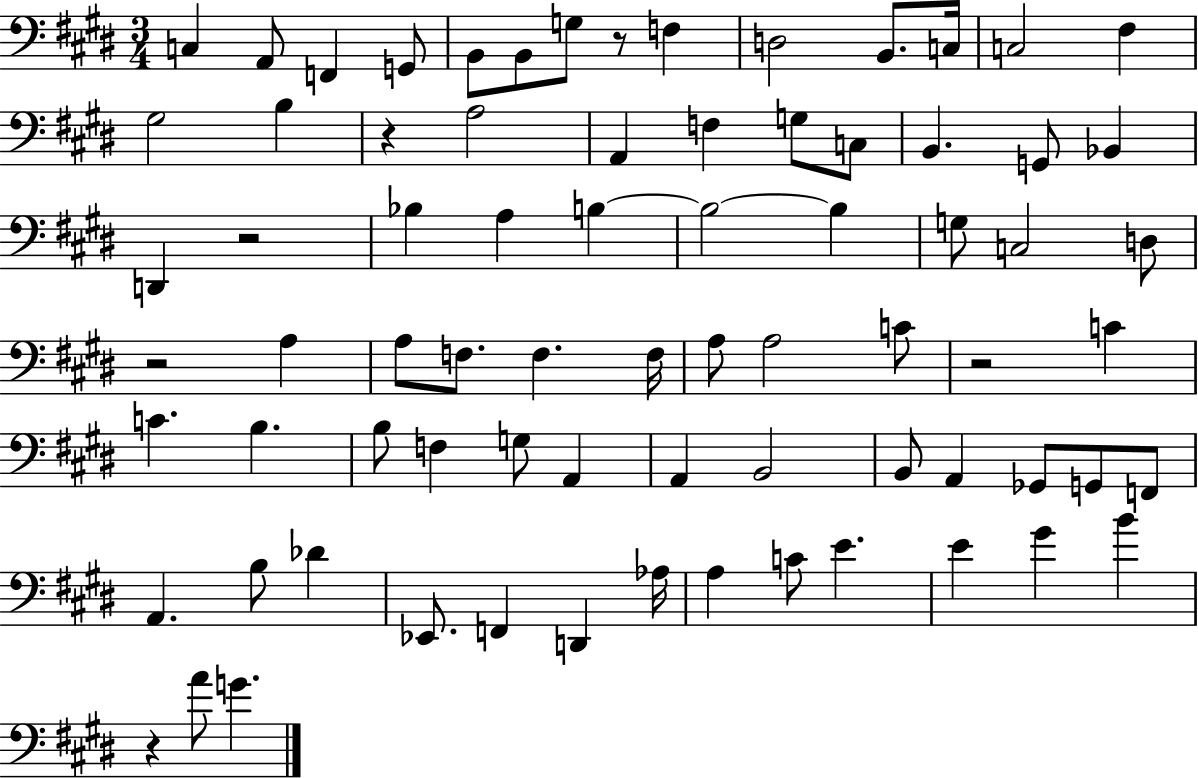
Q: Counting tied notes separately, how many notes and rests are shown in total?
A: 75